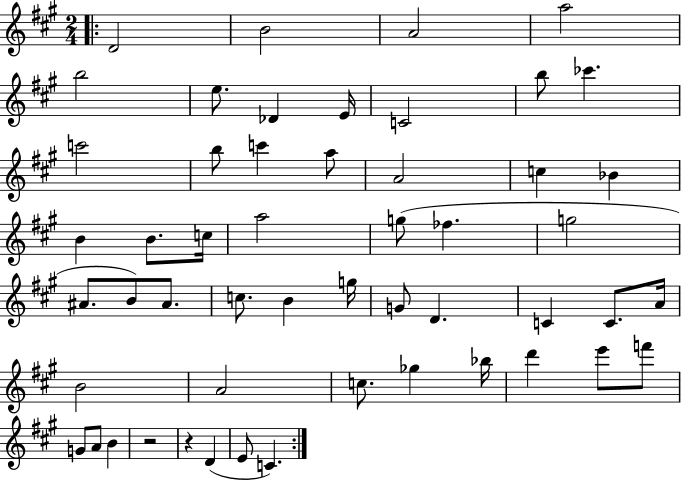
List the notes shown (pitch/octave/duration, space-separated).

D4/h B4/h A4/h A5/h B5/h E5/e. Db4/q E4/s C4/h B5/e Cb6/q. C6/h B5/e C6/q A5/e A4/h C5/q Bb4/q B4/q B4/e. C5/s A5/h G5/e Fb5/q. G5/h A#4/e. B4/e A#4/e. C5/e. B4/q G5/s G4/e D4/q. C4/q C4/e. A4/s B4/h A4/h C5/e. Gb5/q Bb5/s D6/q E6/e F6/e G4/e A4/e B4/q R/h R/q D4/q E4/e C4/q.